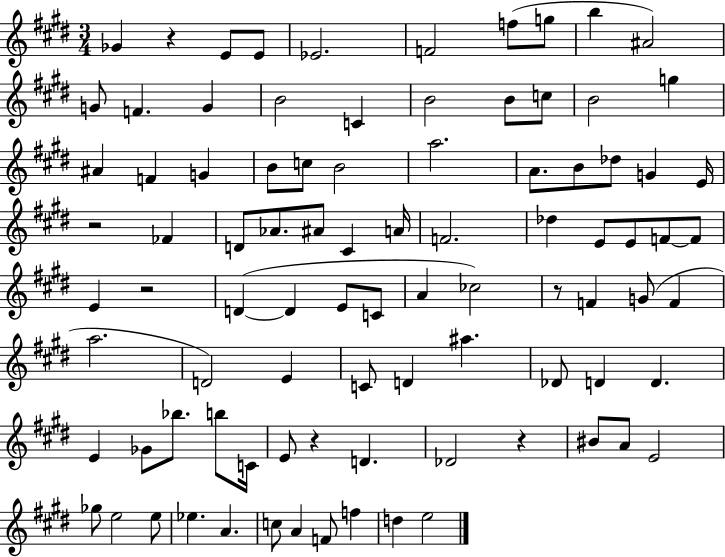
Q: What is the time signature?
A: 3/4